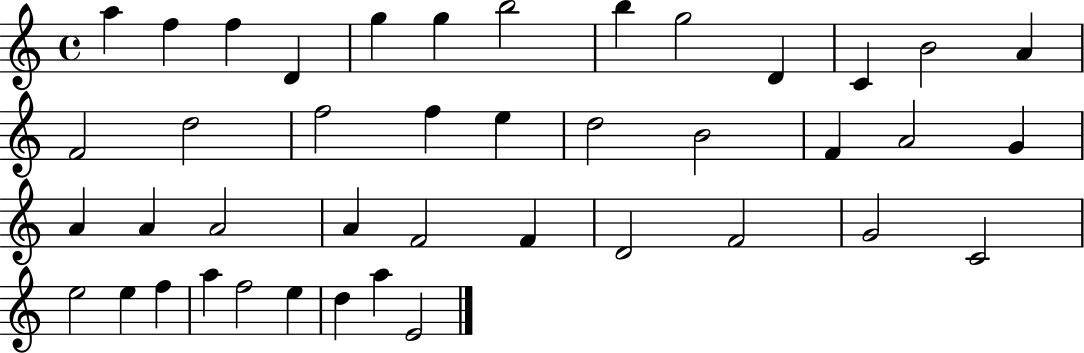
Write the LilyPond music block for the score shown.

{
  \clef treble
  \time 4/4
  \defaultTimeSignature
  \key c \major
  a''4 f''4 f''4 d'4 | g''4 g''4 b''2 | b''4 g''2 d'4 | c'4 b'2 a'4 | \break f'2 d''2 | f''2 f''4 e''4 | d''2 b'2 | f'4 a'2 g'4 | \break a'4 a'4 a'2 | a'4 f'2 f'4 | d'2 f'2 | g'2 c'2 | \break e''2 e''4 f''4 | a''4 f''2 e''4 | d''4 a''4 e'2 | \bar "|."
}